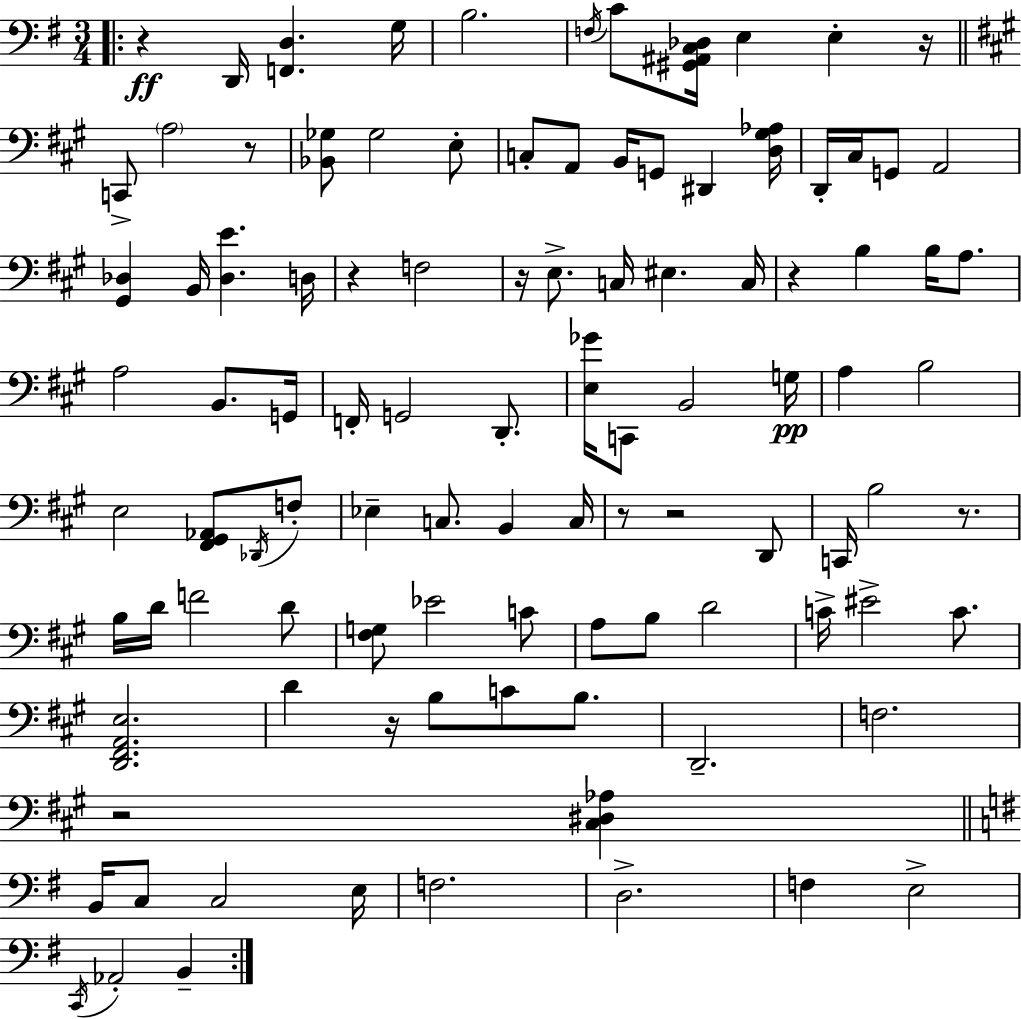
X:1
T:
M:3/4
L:1/8
K:G clef=bass
|: !ff!z2 D,,/2 [=F,,D,]3 G,/2 | B,6 | {/=F,/2} C [^G,,^A,,C,_D,]/2 E,2 .E,2 z/2 ||
K:A clef=bass
!accent!=C,, A,4 z | [_B,,_G,] _G,4 .E, | .=C, A,, B,,/2 =G,, ^D,,2 [=D,^G,_A,]/2 | .D,,/2 C,/2 =G,, A,,4 |
[G,,_D,]2 B,,/2 [_D,E]3 =D,/2 | z2 =F,4 | z/2 !accent!E,3/2 =C,/2 ^E,3 =C,/2 | z2 B,2 B,/2 A,3/2 |
A,4 B,,3/2 =G,,/2 | .=F,,/2 =G,,4 .D,,3/2 | [E,_G]/2 =C,, B,,4 !pp!=G,/2 | A,2 B,4 |
E,4 [F,,G,,_A,,] {/_D,,/2} .=F, | !tenuto!_E,2 =C,3/2 B,,2 =C,/2 | z z4 D,, | =C,,/2 B,4 z3/2 |
B,/2 D/2 =F4 D | [F,=G,] _E4 =C | A, B, D4 | !accent!=C/2 !accent!^E4 =C3/2 |
[D,,F,,A,,E,]6 | D2 z/2 B, =C B,3/2 | !tenuto!D,,6 | =F,6 |
z4 [C,^D,_A,]2 ||
K:G clef=bass
B,,/2 C, C,4 E,/2 | =F,6 | !accent!D,6 | =F,2 !accent!E,4 |
{/C,,/2} ._A,,4 !tenuto!B,,2 :|